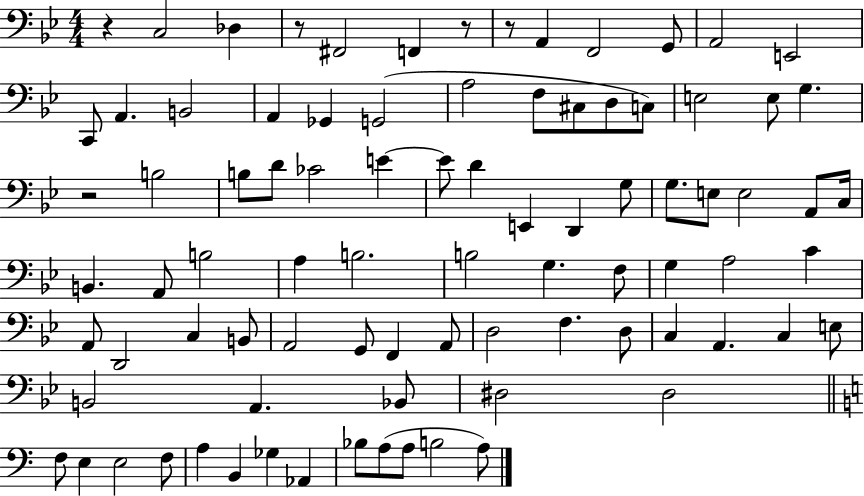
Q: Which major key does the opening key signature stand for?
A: Bb major